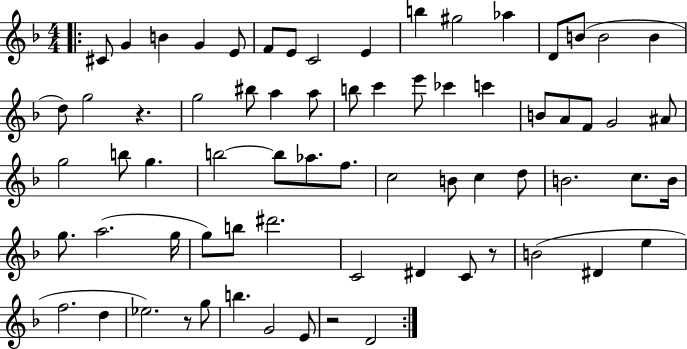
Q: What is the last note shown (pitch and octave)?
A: D4